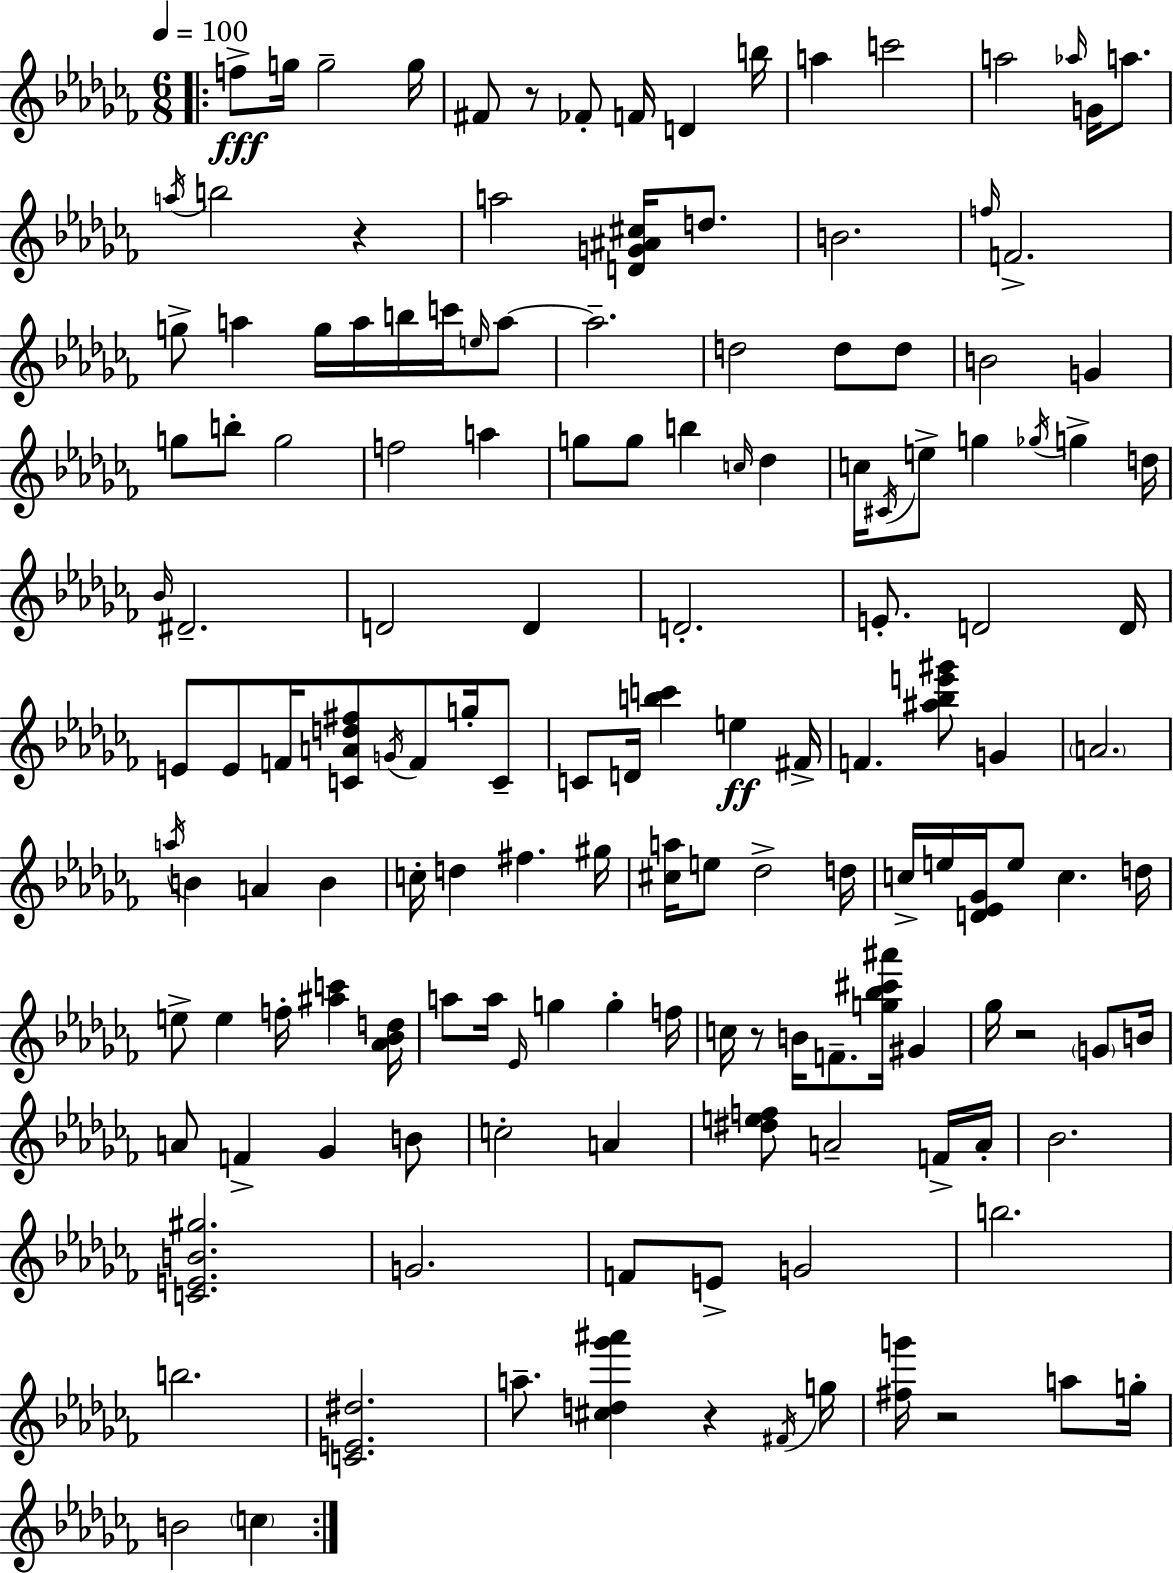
X:1
T:
M:6/8
L:1/8
Q:1/4=100
K:Abm
|: !fff!!accent!=f =g/2 !tenuto!=g4 =g/2 | ^F z ._F =F/2 =D2 =b/2 | =a2 =c'4 | =a4 {_a/2} =G/2 =a3/2 |
{/=a/2} =b4 z2 | =a4 [=D=G^A^c]/2 =d3/2 | =B6 | {=f/2} !accent!=F6 |
!accent!=g =a2 =g/2 =a/2 =b/2 =c'/2 {=e/2} =a- | !tenuto!=a6 | =d4 =d =d | =B4 =G2 |
=g .=b =g4 | =f4 =a2 | =g =g =b2 {=c/2} d2 | =c/2 {/^C/2} !accent!=e =g2 {/_g/2} !accent!=g2 =d/2 |
{B/2} !tenuto!^D6 | =D4 =D2 | .=D6 | .=E3/2 =D4 =D/2 |
=E =E =F/2 [=C=A=d^f] {/=G/2} =F .=g/2 !tenuto!=C | =C =D/2 [=b=c']2 !ff!=e2 !accent!^F/2 | =F3 [^ab=e'^g'] =G2 | =A6 |
{/=a/2} =B2 =A2 =B2 | .=c/2 =d2 ^f3 ^g/2 | [^c=a]/2 =e !accent!d4 =d/2 | !accent!=c/2 =e/2 [=D_EG]/2 =e =c3 =d/2 |
!accent!=e =e2 .=f/2 [^a=c']2 [_AB=d]/2 | =a =a/2 {E/2} =g2 .=g2 =f/2 | =c/2 z =B/2 !tenuto!=F3/2 [=g_b^c'^a']/2 ^G2 | g/2 z4 =G =B/2 |
=A !accent!=F2 G2 =B | .=c4 =A2 | [^d=e=f] !tenuto!=A4 !accent!=F/2 .=A/2 | B6 |
[=C=E=B^g]6 | =G6 | =F !accent!=E =G4 | =b6 |
=b6 | [=C=E^d]6 | !tenuto!=a3/2 [^c=dg'^a']2 z2 {/^F/2} =g/2 | [^f=g']/2 z4 =a .=g/2 |
=B4 =c2 :|